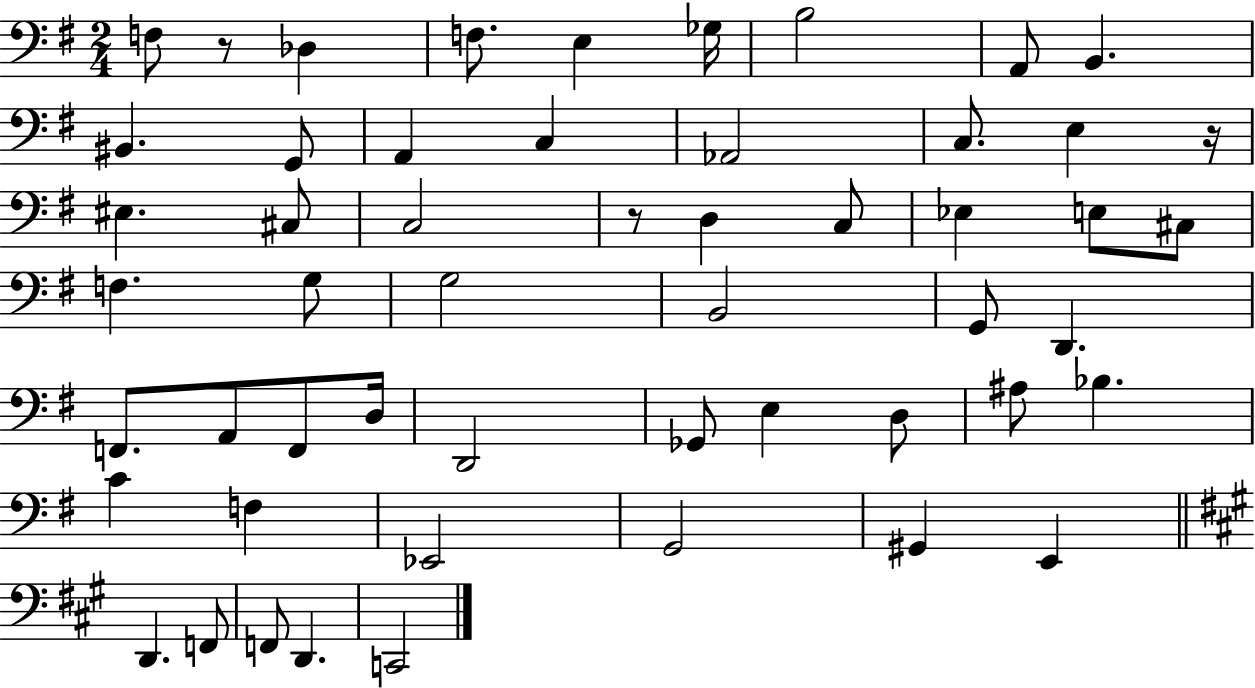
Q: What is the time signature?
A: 2/4